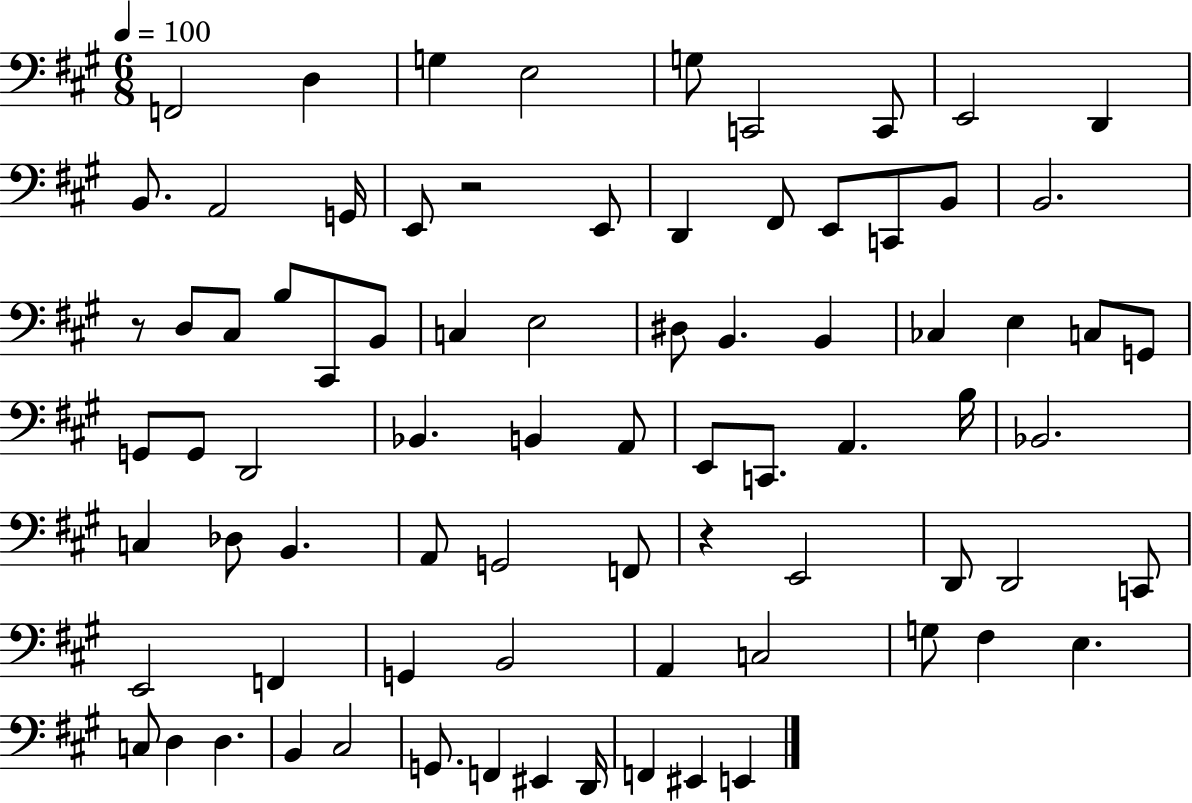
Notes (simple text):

F2/h D3/q G3/q E3/h G3/e C2/h C2/e E2/h D2/q B2/e. A2/h G2/s E2/e R/h E2/e D2/q F#2/e E2/e C2/e B2/e B2/h. R/e D3/e C#3/e B3/e C#2/e B2/e C3/q E3/h D#3/e B2/q. B2/q Cb3/q E3/q C3/e G2/e G2/e G2/e D2/h Bb2/q. B2/q A2/e E2/e C2/e. A2/q. B3/s Bb2/h. C3/q Db3/e B2/q. A2/e G2/h F2/e R/q E2/h D2/e D2/h C2/e E2/h F2/q G2/q B2/h A2/q C3/h G3/e F#3/q E3/q. C3/e D3/q D3/q. B2/q C#3/h G2/e. F2/q E#2/q D2/s F2/q E#2/q E2/q